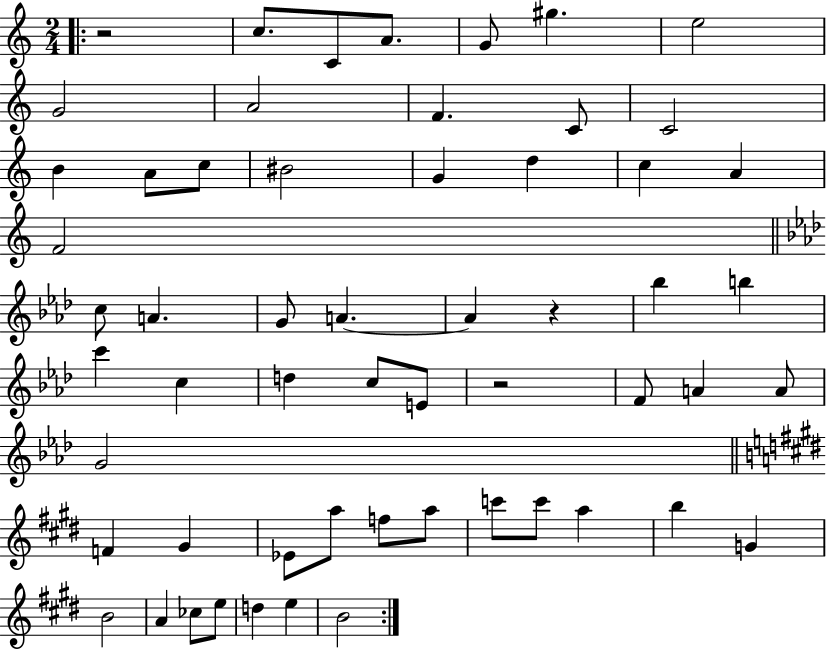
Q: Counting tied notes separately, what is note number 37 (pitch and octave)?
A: F4